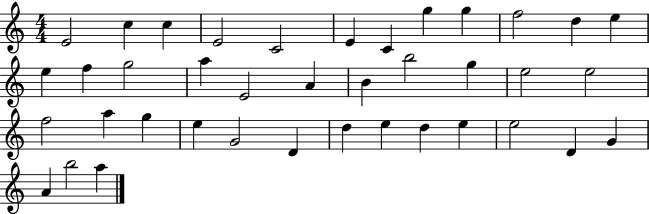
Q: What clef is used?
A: treble